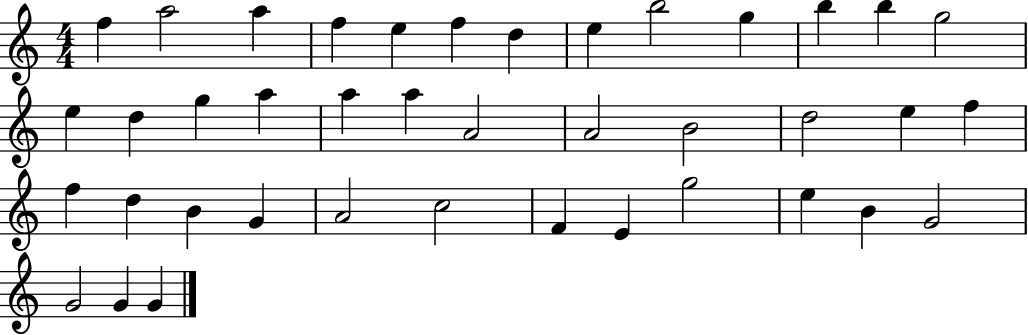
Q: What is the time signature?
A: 4/4